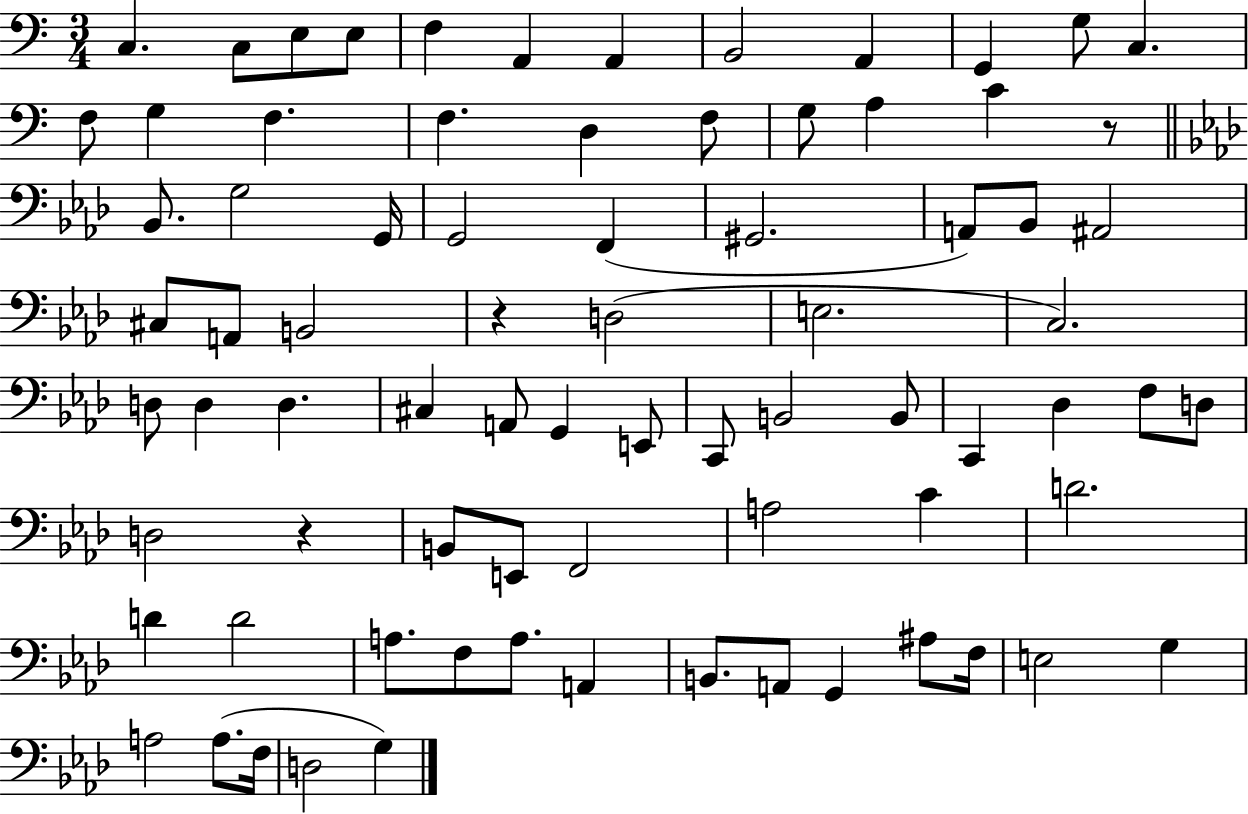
{
  \clef bass
  \numericTimeSignature
  \time 3/4
  \key c \major
  c4. c8 e8 e8 | f4 a,4 a,4 | b,2 a,4 | g,4 g8 c4. | \break f8 g4 f4. | f4. d4 f8 | g8 a4 c'4 r8 | \bar "||" \break \key aes \major bes,8. g2 g,16 | g,2 f,4( | gis,2. | a,8) bes,8 ais,2 | \break cis8 a,8 b,2 | r4 d2( | e2. | c2.) | \break d8 d4 d4. | cis4 a,8 g,4 e,8 | c,8 b,2 b,8 | c,4 des4 f8 d8 | \break d2 r4 | b,8 e,8 f,2 | a2 c'4 | d'2. | \break d'4 d'2 | a8. f8 a8. a,4 | b,8. a,8 g,4 ais8 f16 | e2 g4 | \break a2 a8.( f16 | d2 g4) | \bar "|."
}